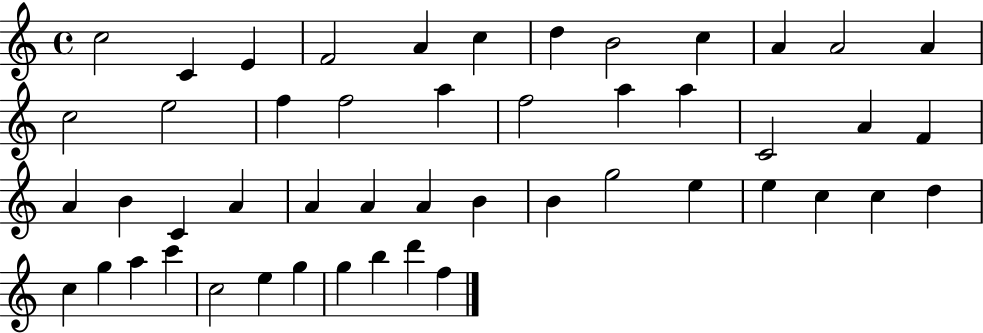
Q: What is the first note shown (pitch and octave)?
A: C5